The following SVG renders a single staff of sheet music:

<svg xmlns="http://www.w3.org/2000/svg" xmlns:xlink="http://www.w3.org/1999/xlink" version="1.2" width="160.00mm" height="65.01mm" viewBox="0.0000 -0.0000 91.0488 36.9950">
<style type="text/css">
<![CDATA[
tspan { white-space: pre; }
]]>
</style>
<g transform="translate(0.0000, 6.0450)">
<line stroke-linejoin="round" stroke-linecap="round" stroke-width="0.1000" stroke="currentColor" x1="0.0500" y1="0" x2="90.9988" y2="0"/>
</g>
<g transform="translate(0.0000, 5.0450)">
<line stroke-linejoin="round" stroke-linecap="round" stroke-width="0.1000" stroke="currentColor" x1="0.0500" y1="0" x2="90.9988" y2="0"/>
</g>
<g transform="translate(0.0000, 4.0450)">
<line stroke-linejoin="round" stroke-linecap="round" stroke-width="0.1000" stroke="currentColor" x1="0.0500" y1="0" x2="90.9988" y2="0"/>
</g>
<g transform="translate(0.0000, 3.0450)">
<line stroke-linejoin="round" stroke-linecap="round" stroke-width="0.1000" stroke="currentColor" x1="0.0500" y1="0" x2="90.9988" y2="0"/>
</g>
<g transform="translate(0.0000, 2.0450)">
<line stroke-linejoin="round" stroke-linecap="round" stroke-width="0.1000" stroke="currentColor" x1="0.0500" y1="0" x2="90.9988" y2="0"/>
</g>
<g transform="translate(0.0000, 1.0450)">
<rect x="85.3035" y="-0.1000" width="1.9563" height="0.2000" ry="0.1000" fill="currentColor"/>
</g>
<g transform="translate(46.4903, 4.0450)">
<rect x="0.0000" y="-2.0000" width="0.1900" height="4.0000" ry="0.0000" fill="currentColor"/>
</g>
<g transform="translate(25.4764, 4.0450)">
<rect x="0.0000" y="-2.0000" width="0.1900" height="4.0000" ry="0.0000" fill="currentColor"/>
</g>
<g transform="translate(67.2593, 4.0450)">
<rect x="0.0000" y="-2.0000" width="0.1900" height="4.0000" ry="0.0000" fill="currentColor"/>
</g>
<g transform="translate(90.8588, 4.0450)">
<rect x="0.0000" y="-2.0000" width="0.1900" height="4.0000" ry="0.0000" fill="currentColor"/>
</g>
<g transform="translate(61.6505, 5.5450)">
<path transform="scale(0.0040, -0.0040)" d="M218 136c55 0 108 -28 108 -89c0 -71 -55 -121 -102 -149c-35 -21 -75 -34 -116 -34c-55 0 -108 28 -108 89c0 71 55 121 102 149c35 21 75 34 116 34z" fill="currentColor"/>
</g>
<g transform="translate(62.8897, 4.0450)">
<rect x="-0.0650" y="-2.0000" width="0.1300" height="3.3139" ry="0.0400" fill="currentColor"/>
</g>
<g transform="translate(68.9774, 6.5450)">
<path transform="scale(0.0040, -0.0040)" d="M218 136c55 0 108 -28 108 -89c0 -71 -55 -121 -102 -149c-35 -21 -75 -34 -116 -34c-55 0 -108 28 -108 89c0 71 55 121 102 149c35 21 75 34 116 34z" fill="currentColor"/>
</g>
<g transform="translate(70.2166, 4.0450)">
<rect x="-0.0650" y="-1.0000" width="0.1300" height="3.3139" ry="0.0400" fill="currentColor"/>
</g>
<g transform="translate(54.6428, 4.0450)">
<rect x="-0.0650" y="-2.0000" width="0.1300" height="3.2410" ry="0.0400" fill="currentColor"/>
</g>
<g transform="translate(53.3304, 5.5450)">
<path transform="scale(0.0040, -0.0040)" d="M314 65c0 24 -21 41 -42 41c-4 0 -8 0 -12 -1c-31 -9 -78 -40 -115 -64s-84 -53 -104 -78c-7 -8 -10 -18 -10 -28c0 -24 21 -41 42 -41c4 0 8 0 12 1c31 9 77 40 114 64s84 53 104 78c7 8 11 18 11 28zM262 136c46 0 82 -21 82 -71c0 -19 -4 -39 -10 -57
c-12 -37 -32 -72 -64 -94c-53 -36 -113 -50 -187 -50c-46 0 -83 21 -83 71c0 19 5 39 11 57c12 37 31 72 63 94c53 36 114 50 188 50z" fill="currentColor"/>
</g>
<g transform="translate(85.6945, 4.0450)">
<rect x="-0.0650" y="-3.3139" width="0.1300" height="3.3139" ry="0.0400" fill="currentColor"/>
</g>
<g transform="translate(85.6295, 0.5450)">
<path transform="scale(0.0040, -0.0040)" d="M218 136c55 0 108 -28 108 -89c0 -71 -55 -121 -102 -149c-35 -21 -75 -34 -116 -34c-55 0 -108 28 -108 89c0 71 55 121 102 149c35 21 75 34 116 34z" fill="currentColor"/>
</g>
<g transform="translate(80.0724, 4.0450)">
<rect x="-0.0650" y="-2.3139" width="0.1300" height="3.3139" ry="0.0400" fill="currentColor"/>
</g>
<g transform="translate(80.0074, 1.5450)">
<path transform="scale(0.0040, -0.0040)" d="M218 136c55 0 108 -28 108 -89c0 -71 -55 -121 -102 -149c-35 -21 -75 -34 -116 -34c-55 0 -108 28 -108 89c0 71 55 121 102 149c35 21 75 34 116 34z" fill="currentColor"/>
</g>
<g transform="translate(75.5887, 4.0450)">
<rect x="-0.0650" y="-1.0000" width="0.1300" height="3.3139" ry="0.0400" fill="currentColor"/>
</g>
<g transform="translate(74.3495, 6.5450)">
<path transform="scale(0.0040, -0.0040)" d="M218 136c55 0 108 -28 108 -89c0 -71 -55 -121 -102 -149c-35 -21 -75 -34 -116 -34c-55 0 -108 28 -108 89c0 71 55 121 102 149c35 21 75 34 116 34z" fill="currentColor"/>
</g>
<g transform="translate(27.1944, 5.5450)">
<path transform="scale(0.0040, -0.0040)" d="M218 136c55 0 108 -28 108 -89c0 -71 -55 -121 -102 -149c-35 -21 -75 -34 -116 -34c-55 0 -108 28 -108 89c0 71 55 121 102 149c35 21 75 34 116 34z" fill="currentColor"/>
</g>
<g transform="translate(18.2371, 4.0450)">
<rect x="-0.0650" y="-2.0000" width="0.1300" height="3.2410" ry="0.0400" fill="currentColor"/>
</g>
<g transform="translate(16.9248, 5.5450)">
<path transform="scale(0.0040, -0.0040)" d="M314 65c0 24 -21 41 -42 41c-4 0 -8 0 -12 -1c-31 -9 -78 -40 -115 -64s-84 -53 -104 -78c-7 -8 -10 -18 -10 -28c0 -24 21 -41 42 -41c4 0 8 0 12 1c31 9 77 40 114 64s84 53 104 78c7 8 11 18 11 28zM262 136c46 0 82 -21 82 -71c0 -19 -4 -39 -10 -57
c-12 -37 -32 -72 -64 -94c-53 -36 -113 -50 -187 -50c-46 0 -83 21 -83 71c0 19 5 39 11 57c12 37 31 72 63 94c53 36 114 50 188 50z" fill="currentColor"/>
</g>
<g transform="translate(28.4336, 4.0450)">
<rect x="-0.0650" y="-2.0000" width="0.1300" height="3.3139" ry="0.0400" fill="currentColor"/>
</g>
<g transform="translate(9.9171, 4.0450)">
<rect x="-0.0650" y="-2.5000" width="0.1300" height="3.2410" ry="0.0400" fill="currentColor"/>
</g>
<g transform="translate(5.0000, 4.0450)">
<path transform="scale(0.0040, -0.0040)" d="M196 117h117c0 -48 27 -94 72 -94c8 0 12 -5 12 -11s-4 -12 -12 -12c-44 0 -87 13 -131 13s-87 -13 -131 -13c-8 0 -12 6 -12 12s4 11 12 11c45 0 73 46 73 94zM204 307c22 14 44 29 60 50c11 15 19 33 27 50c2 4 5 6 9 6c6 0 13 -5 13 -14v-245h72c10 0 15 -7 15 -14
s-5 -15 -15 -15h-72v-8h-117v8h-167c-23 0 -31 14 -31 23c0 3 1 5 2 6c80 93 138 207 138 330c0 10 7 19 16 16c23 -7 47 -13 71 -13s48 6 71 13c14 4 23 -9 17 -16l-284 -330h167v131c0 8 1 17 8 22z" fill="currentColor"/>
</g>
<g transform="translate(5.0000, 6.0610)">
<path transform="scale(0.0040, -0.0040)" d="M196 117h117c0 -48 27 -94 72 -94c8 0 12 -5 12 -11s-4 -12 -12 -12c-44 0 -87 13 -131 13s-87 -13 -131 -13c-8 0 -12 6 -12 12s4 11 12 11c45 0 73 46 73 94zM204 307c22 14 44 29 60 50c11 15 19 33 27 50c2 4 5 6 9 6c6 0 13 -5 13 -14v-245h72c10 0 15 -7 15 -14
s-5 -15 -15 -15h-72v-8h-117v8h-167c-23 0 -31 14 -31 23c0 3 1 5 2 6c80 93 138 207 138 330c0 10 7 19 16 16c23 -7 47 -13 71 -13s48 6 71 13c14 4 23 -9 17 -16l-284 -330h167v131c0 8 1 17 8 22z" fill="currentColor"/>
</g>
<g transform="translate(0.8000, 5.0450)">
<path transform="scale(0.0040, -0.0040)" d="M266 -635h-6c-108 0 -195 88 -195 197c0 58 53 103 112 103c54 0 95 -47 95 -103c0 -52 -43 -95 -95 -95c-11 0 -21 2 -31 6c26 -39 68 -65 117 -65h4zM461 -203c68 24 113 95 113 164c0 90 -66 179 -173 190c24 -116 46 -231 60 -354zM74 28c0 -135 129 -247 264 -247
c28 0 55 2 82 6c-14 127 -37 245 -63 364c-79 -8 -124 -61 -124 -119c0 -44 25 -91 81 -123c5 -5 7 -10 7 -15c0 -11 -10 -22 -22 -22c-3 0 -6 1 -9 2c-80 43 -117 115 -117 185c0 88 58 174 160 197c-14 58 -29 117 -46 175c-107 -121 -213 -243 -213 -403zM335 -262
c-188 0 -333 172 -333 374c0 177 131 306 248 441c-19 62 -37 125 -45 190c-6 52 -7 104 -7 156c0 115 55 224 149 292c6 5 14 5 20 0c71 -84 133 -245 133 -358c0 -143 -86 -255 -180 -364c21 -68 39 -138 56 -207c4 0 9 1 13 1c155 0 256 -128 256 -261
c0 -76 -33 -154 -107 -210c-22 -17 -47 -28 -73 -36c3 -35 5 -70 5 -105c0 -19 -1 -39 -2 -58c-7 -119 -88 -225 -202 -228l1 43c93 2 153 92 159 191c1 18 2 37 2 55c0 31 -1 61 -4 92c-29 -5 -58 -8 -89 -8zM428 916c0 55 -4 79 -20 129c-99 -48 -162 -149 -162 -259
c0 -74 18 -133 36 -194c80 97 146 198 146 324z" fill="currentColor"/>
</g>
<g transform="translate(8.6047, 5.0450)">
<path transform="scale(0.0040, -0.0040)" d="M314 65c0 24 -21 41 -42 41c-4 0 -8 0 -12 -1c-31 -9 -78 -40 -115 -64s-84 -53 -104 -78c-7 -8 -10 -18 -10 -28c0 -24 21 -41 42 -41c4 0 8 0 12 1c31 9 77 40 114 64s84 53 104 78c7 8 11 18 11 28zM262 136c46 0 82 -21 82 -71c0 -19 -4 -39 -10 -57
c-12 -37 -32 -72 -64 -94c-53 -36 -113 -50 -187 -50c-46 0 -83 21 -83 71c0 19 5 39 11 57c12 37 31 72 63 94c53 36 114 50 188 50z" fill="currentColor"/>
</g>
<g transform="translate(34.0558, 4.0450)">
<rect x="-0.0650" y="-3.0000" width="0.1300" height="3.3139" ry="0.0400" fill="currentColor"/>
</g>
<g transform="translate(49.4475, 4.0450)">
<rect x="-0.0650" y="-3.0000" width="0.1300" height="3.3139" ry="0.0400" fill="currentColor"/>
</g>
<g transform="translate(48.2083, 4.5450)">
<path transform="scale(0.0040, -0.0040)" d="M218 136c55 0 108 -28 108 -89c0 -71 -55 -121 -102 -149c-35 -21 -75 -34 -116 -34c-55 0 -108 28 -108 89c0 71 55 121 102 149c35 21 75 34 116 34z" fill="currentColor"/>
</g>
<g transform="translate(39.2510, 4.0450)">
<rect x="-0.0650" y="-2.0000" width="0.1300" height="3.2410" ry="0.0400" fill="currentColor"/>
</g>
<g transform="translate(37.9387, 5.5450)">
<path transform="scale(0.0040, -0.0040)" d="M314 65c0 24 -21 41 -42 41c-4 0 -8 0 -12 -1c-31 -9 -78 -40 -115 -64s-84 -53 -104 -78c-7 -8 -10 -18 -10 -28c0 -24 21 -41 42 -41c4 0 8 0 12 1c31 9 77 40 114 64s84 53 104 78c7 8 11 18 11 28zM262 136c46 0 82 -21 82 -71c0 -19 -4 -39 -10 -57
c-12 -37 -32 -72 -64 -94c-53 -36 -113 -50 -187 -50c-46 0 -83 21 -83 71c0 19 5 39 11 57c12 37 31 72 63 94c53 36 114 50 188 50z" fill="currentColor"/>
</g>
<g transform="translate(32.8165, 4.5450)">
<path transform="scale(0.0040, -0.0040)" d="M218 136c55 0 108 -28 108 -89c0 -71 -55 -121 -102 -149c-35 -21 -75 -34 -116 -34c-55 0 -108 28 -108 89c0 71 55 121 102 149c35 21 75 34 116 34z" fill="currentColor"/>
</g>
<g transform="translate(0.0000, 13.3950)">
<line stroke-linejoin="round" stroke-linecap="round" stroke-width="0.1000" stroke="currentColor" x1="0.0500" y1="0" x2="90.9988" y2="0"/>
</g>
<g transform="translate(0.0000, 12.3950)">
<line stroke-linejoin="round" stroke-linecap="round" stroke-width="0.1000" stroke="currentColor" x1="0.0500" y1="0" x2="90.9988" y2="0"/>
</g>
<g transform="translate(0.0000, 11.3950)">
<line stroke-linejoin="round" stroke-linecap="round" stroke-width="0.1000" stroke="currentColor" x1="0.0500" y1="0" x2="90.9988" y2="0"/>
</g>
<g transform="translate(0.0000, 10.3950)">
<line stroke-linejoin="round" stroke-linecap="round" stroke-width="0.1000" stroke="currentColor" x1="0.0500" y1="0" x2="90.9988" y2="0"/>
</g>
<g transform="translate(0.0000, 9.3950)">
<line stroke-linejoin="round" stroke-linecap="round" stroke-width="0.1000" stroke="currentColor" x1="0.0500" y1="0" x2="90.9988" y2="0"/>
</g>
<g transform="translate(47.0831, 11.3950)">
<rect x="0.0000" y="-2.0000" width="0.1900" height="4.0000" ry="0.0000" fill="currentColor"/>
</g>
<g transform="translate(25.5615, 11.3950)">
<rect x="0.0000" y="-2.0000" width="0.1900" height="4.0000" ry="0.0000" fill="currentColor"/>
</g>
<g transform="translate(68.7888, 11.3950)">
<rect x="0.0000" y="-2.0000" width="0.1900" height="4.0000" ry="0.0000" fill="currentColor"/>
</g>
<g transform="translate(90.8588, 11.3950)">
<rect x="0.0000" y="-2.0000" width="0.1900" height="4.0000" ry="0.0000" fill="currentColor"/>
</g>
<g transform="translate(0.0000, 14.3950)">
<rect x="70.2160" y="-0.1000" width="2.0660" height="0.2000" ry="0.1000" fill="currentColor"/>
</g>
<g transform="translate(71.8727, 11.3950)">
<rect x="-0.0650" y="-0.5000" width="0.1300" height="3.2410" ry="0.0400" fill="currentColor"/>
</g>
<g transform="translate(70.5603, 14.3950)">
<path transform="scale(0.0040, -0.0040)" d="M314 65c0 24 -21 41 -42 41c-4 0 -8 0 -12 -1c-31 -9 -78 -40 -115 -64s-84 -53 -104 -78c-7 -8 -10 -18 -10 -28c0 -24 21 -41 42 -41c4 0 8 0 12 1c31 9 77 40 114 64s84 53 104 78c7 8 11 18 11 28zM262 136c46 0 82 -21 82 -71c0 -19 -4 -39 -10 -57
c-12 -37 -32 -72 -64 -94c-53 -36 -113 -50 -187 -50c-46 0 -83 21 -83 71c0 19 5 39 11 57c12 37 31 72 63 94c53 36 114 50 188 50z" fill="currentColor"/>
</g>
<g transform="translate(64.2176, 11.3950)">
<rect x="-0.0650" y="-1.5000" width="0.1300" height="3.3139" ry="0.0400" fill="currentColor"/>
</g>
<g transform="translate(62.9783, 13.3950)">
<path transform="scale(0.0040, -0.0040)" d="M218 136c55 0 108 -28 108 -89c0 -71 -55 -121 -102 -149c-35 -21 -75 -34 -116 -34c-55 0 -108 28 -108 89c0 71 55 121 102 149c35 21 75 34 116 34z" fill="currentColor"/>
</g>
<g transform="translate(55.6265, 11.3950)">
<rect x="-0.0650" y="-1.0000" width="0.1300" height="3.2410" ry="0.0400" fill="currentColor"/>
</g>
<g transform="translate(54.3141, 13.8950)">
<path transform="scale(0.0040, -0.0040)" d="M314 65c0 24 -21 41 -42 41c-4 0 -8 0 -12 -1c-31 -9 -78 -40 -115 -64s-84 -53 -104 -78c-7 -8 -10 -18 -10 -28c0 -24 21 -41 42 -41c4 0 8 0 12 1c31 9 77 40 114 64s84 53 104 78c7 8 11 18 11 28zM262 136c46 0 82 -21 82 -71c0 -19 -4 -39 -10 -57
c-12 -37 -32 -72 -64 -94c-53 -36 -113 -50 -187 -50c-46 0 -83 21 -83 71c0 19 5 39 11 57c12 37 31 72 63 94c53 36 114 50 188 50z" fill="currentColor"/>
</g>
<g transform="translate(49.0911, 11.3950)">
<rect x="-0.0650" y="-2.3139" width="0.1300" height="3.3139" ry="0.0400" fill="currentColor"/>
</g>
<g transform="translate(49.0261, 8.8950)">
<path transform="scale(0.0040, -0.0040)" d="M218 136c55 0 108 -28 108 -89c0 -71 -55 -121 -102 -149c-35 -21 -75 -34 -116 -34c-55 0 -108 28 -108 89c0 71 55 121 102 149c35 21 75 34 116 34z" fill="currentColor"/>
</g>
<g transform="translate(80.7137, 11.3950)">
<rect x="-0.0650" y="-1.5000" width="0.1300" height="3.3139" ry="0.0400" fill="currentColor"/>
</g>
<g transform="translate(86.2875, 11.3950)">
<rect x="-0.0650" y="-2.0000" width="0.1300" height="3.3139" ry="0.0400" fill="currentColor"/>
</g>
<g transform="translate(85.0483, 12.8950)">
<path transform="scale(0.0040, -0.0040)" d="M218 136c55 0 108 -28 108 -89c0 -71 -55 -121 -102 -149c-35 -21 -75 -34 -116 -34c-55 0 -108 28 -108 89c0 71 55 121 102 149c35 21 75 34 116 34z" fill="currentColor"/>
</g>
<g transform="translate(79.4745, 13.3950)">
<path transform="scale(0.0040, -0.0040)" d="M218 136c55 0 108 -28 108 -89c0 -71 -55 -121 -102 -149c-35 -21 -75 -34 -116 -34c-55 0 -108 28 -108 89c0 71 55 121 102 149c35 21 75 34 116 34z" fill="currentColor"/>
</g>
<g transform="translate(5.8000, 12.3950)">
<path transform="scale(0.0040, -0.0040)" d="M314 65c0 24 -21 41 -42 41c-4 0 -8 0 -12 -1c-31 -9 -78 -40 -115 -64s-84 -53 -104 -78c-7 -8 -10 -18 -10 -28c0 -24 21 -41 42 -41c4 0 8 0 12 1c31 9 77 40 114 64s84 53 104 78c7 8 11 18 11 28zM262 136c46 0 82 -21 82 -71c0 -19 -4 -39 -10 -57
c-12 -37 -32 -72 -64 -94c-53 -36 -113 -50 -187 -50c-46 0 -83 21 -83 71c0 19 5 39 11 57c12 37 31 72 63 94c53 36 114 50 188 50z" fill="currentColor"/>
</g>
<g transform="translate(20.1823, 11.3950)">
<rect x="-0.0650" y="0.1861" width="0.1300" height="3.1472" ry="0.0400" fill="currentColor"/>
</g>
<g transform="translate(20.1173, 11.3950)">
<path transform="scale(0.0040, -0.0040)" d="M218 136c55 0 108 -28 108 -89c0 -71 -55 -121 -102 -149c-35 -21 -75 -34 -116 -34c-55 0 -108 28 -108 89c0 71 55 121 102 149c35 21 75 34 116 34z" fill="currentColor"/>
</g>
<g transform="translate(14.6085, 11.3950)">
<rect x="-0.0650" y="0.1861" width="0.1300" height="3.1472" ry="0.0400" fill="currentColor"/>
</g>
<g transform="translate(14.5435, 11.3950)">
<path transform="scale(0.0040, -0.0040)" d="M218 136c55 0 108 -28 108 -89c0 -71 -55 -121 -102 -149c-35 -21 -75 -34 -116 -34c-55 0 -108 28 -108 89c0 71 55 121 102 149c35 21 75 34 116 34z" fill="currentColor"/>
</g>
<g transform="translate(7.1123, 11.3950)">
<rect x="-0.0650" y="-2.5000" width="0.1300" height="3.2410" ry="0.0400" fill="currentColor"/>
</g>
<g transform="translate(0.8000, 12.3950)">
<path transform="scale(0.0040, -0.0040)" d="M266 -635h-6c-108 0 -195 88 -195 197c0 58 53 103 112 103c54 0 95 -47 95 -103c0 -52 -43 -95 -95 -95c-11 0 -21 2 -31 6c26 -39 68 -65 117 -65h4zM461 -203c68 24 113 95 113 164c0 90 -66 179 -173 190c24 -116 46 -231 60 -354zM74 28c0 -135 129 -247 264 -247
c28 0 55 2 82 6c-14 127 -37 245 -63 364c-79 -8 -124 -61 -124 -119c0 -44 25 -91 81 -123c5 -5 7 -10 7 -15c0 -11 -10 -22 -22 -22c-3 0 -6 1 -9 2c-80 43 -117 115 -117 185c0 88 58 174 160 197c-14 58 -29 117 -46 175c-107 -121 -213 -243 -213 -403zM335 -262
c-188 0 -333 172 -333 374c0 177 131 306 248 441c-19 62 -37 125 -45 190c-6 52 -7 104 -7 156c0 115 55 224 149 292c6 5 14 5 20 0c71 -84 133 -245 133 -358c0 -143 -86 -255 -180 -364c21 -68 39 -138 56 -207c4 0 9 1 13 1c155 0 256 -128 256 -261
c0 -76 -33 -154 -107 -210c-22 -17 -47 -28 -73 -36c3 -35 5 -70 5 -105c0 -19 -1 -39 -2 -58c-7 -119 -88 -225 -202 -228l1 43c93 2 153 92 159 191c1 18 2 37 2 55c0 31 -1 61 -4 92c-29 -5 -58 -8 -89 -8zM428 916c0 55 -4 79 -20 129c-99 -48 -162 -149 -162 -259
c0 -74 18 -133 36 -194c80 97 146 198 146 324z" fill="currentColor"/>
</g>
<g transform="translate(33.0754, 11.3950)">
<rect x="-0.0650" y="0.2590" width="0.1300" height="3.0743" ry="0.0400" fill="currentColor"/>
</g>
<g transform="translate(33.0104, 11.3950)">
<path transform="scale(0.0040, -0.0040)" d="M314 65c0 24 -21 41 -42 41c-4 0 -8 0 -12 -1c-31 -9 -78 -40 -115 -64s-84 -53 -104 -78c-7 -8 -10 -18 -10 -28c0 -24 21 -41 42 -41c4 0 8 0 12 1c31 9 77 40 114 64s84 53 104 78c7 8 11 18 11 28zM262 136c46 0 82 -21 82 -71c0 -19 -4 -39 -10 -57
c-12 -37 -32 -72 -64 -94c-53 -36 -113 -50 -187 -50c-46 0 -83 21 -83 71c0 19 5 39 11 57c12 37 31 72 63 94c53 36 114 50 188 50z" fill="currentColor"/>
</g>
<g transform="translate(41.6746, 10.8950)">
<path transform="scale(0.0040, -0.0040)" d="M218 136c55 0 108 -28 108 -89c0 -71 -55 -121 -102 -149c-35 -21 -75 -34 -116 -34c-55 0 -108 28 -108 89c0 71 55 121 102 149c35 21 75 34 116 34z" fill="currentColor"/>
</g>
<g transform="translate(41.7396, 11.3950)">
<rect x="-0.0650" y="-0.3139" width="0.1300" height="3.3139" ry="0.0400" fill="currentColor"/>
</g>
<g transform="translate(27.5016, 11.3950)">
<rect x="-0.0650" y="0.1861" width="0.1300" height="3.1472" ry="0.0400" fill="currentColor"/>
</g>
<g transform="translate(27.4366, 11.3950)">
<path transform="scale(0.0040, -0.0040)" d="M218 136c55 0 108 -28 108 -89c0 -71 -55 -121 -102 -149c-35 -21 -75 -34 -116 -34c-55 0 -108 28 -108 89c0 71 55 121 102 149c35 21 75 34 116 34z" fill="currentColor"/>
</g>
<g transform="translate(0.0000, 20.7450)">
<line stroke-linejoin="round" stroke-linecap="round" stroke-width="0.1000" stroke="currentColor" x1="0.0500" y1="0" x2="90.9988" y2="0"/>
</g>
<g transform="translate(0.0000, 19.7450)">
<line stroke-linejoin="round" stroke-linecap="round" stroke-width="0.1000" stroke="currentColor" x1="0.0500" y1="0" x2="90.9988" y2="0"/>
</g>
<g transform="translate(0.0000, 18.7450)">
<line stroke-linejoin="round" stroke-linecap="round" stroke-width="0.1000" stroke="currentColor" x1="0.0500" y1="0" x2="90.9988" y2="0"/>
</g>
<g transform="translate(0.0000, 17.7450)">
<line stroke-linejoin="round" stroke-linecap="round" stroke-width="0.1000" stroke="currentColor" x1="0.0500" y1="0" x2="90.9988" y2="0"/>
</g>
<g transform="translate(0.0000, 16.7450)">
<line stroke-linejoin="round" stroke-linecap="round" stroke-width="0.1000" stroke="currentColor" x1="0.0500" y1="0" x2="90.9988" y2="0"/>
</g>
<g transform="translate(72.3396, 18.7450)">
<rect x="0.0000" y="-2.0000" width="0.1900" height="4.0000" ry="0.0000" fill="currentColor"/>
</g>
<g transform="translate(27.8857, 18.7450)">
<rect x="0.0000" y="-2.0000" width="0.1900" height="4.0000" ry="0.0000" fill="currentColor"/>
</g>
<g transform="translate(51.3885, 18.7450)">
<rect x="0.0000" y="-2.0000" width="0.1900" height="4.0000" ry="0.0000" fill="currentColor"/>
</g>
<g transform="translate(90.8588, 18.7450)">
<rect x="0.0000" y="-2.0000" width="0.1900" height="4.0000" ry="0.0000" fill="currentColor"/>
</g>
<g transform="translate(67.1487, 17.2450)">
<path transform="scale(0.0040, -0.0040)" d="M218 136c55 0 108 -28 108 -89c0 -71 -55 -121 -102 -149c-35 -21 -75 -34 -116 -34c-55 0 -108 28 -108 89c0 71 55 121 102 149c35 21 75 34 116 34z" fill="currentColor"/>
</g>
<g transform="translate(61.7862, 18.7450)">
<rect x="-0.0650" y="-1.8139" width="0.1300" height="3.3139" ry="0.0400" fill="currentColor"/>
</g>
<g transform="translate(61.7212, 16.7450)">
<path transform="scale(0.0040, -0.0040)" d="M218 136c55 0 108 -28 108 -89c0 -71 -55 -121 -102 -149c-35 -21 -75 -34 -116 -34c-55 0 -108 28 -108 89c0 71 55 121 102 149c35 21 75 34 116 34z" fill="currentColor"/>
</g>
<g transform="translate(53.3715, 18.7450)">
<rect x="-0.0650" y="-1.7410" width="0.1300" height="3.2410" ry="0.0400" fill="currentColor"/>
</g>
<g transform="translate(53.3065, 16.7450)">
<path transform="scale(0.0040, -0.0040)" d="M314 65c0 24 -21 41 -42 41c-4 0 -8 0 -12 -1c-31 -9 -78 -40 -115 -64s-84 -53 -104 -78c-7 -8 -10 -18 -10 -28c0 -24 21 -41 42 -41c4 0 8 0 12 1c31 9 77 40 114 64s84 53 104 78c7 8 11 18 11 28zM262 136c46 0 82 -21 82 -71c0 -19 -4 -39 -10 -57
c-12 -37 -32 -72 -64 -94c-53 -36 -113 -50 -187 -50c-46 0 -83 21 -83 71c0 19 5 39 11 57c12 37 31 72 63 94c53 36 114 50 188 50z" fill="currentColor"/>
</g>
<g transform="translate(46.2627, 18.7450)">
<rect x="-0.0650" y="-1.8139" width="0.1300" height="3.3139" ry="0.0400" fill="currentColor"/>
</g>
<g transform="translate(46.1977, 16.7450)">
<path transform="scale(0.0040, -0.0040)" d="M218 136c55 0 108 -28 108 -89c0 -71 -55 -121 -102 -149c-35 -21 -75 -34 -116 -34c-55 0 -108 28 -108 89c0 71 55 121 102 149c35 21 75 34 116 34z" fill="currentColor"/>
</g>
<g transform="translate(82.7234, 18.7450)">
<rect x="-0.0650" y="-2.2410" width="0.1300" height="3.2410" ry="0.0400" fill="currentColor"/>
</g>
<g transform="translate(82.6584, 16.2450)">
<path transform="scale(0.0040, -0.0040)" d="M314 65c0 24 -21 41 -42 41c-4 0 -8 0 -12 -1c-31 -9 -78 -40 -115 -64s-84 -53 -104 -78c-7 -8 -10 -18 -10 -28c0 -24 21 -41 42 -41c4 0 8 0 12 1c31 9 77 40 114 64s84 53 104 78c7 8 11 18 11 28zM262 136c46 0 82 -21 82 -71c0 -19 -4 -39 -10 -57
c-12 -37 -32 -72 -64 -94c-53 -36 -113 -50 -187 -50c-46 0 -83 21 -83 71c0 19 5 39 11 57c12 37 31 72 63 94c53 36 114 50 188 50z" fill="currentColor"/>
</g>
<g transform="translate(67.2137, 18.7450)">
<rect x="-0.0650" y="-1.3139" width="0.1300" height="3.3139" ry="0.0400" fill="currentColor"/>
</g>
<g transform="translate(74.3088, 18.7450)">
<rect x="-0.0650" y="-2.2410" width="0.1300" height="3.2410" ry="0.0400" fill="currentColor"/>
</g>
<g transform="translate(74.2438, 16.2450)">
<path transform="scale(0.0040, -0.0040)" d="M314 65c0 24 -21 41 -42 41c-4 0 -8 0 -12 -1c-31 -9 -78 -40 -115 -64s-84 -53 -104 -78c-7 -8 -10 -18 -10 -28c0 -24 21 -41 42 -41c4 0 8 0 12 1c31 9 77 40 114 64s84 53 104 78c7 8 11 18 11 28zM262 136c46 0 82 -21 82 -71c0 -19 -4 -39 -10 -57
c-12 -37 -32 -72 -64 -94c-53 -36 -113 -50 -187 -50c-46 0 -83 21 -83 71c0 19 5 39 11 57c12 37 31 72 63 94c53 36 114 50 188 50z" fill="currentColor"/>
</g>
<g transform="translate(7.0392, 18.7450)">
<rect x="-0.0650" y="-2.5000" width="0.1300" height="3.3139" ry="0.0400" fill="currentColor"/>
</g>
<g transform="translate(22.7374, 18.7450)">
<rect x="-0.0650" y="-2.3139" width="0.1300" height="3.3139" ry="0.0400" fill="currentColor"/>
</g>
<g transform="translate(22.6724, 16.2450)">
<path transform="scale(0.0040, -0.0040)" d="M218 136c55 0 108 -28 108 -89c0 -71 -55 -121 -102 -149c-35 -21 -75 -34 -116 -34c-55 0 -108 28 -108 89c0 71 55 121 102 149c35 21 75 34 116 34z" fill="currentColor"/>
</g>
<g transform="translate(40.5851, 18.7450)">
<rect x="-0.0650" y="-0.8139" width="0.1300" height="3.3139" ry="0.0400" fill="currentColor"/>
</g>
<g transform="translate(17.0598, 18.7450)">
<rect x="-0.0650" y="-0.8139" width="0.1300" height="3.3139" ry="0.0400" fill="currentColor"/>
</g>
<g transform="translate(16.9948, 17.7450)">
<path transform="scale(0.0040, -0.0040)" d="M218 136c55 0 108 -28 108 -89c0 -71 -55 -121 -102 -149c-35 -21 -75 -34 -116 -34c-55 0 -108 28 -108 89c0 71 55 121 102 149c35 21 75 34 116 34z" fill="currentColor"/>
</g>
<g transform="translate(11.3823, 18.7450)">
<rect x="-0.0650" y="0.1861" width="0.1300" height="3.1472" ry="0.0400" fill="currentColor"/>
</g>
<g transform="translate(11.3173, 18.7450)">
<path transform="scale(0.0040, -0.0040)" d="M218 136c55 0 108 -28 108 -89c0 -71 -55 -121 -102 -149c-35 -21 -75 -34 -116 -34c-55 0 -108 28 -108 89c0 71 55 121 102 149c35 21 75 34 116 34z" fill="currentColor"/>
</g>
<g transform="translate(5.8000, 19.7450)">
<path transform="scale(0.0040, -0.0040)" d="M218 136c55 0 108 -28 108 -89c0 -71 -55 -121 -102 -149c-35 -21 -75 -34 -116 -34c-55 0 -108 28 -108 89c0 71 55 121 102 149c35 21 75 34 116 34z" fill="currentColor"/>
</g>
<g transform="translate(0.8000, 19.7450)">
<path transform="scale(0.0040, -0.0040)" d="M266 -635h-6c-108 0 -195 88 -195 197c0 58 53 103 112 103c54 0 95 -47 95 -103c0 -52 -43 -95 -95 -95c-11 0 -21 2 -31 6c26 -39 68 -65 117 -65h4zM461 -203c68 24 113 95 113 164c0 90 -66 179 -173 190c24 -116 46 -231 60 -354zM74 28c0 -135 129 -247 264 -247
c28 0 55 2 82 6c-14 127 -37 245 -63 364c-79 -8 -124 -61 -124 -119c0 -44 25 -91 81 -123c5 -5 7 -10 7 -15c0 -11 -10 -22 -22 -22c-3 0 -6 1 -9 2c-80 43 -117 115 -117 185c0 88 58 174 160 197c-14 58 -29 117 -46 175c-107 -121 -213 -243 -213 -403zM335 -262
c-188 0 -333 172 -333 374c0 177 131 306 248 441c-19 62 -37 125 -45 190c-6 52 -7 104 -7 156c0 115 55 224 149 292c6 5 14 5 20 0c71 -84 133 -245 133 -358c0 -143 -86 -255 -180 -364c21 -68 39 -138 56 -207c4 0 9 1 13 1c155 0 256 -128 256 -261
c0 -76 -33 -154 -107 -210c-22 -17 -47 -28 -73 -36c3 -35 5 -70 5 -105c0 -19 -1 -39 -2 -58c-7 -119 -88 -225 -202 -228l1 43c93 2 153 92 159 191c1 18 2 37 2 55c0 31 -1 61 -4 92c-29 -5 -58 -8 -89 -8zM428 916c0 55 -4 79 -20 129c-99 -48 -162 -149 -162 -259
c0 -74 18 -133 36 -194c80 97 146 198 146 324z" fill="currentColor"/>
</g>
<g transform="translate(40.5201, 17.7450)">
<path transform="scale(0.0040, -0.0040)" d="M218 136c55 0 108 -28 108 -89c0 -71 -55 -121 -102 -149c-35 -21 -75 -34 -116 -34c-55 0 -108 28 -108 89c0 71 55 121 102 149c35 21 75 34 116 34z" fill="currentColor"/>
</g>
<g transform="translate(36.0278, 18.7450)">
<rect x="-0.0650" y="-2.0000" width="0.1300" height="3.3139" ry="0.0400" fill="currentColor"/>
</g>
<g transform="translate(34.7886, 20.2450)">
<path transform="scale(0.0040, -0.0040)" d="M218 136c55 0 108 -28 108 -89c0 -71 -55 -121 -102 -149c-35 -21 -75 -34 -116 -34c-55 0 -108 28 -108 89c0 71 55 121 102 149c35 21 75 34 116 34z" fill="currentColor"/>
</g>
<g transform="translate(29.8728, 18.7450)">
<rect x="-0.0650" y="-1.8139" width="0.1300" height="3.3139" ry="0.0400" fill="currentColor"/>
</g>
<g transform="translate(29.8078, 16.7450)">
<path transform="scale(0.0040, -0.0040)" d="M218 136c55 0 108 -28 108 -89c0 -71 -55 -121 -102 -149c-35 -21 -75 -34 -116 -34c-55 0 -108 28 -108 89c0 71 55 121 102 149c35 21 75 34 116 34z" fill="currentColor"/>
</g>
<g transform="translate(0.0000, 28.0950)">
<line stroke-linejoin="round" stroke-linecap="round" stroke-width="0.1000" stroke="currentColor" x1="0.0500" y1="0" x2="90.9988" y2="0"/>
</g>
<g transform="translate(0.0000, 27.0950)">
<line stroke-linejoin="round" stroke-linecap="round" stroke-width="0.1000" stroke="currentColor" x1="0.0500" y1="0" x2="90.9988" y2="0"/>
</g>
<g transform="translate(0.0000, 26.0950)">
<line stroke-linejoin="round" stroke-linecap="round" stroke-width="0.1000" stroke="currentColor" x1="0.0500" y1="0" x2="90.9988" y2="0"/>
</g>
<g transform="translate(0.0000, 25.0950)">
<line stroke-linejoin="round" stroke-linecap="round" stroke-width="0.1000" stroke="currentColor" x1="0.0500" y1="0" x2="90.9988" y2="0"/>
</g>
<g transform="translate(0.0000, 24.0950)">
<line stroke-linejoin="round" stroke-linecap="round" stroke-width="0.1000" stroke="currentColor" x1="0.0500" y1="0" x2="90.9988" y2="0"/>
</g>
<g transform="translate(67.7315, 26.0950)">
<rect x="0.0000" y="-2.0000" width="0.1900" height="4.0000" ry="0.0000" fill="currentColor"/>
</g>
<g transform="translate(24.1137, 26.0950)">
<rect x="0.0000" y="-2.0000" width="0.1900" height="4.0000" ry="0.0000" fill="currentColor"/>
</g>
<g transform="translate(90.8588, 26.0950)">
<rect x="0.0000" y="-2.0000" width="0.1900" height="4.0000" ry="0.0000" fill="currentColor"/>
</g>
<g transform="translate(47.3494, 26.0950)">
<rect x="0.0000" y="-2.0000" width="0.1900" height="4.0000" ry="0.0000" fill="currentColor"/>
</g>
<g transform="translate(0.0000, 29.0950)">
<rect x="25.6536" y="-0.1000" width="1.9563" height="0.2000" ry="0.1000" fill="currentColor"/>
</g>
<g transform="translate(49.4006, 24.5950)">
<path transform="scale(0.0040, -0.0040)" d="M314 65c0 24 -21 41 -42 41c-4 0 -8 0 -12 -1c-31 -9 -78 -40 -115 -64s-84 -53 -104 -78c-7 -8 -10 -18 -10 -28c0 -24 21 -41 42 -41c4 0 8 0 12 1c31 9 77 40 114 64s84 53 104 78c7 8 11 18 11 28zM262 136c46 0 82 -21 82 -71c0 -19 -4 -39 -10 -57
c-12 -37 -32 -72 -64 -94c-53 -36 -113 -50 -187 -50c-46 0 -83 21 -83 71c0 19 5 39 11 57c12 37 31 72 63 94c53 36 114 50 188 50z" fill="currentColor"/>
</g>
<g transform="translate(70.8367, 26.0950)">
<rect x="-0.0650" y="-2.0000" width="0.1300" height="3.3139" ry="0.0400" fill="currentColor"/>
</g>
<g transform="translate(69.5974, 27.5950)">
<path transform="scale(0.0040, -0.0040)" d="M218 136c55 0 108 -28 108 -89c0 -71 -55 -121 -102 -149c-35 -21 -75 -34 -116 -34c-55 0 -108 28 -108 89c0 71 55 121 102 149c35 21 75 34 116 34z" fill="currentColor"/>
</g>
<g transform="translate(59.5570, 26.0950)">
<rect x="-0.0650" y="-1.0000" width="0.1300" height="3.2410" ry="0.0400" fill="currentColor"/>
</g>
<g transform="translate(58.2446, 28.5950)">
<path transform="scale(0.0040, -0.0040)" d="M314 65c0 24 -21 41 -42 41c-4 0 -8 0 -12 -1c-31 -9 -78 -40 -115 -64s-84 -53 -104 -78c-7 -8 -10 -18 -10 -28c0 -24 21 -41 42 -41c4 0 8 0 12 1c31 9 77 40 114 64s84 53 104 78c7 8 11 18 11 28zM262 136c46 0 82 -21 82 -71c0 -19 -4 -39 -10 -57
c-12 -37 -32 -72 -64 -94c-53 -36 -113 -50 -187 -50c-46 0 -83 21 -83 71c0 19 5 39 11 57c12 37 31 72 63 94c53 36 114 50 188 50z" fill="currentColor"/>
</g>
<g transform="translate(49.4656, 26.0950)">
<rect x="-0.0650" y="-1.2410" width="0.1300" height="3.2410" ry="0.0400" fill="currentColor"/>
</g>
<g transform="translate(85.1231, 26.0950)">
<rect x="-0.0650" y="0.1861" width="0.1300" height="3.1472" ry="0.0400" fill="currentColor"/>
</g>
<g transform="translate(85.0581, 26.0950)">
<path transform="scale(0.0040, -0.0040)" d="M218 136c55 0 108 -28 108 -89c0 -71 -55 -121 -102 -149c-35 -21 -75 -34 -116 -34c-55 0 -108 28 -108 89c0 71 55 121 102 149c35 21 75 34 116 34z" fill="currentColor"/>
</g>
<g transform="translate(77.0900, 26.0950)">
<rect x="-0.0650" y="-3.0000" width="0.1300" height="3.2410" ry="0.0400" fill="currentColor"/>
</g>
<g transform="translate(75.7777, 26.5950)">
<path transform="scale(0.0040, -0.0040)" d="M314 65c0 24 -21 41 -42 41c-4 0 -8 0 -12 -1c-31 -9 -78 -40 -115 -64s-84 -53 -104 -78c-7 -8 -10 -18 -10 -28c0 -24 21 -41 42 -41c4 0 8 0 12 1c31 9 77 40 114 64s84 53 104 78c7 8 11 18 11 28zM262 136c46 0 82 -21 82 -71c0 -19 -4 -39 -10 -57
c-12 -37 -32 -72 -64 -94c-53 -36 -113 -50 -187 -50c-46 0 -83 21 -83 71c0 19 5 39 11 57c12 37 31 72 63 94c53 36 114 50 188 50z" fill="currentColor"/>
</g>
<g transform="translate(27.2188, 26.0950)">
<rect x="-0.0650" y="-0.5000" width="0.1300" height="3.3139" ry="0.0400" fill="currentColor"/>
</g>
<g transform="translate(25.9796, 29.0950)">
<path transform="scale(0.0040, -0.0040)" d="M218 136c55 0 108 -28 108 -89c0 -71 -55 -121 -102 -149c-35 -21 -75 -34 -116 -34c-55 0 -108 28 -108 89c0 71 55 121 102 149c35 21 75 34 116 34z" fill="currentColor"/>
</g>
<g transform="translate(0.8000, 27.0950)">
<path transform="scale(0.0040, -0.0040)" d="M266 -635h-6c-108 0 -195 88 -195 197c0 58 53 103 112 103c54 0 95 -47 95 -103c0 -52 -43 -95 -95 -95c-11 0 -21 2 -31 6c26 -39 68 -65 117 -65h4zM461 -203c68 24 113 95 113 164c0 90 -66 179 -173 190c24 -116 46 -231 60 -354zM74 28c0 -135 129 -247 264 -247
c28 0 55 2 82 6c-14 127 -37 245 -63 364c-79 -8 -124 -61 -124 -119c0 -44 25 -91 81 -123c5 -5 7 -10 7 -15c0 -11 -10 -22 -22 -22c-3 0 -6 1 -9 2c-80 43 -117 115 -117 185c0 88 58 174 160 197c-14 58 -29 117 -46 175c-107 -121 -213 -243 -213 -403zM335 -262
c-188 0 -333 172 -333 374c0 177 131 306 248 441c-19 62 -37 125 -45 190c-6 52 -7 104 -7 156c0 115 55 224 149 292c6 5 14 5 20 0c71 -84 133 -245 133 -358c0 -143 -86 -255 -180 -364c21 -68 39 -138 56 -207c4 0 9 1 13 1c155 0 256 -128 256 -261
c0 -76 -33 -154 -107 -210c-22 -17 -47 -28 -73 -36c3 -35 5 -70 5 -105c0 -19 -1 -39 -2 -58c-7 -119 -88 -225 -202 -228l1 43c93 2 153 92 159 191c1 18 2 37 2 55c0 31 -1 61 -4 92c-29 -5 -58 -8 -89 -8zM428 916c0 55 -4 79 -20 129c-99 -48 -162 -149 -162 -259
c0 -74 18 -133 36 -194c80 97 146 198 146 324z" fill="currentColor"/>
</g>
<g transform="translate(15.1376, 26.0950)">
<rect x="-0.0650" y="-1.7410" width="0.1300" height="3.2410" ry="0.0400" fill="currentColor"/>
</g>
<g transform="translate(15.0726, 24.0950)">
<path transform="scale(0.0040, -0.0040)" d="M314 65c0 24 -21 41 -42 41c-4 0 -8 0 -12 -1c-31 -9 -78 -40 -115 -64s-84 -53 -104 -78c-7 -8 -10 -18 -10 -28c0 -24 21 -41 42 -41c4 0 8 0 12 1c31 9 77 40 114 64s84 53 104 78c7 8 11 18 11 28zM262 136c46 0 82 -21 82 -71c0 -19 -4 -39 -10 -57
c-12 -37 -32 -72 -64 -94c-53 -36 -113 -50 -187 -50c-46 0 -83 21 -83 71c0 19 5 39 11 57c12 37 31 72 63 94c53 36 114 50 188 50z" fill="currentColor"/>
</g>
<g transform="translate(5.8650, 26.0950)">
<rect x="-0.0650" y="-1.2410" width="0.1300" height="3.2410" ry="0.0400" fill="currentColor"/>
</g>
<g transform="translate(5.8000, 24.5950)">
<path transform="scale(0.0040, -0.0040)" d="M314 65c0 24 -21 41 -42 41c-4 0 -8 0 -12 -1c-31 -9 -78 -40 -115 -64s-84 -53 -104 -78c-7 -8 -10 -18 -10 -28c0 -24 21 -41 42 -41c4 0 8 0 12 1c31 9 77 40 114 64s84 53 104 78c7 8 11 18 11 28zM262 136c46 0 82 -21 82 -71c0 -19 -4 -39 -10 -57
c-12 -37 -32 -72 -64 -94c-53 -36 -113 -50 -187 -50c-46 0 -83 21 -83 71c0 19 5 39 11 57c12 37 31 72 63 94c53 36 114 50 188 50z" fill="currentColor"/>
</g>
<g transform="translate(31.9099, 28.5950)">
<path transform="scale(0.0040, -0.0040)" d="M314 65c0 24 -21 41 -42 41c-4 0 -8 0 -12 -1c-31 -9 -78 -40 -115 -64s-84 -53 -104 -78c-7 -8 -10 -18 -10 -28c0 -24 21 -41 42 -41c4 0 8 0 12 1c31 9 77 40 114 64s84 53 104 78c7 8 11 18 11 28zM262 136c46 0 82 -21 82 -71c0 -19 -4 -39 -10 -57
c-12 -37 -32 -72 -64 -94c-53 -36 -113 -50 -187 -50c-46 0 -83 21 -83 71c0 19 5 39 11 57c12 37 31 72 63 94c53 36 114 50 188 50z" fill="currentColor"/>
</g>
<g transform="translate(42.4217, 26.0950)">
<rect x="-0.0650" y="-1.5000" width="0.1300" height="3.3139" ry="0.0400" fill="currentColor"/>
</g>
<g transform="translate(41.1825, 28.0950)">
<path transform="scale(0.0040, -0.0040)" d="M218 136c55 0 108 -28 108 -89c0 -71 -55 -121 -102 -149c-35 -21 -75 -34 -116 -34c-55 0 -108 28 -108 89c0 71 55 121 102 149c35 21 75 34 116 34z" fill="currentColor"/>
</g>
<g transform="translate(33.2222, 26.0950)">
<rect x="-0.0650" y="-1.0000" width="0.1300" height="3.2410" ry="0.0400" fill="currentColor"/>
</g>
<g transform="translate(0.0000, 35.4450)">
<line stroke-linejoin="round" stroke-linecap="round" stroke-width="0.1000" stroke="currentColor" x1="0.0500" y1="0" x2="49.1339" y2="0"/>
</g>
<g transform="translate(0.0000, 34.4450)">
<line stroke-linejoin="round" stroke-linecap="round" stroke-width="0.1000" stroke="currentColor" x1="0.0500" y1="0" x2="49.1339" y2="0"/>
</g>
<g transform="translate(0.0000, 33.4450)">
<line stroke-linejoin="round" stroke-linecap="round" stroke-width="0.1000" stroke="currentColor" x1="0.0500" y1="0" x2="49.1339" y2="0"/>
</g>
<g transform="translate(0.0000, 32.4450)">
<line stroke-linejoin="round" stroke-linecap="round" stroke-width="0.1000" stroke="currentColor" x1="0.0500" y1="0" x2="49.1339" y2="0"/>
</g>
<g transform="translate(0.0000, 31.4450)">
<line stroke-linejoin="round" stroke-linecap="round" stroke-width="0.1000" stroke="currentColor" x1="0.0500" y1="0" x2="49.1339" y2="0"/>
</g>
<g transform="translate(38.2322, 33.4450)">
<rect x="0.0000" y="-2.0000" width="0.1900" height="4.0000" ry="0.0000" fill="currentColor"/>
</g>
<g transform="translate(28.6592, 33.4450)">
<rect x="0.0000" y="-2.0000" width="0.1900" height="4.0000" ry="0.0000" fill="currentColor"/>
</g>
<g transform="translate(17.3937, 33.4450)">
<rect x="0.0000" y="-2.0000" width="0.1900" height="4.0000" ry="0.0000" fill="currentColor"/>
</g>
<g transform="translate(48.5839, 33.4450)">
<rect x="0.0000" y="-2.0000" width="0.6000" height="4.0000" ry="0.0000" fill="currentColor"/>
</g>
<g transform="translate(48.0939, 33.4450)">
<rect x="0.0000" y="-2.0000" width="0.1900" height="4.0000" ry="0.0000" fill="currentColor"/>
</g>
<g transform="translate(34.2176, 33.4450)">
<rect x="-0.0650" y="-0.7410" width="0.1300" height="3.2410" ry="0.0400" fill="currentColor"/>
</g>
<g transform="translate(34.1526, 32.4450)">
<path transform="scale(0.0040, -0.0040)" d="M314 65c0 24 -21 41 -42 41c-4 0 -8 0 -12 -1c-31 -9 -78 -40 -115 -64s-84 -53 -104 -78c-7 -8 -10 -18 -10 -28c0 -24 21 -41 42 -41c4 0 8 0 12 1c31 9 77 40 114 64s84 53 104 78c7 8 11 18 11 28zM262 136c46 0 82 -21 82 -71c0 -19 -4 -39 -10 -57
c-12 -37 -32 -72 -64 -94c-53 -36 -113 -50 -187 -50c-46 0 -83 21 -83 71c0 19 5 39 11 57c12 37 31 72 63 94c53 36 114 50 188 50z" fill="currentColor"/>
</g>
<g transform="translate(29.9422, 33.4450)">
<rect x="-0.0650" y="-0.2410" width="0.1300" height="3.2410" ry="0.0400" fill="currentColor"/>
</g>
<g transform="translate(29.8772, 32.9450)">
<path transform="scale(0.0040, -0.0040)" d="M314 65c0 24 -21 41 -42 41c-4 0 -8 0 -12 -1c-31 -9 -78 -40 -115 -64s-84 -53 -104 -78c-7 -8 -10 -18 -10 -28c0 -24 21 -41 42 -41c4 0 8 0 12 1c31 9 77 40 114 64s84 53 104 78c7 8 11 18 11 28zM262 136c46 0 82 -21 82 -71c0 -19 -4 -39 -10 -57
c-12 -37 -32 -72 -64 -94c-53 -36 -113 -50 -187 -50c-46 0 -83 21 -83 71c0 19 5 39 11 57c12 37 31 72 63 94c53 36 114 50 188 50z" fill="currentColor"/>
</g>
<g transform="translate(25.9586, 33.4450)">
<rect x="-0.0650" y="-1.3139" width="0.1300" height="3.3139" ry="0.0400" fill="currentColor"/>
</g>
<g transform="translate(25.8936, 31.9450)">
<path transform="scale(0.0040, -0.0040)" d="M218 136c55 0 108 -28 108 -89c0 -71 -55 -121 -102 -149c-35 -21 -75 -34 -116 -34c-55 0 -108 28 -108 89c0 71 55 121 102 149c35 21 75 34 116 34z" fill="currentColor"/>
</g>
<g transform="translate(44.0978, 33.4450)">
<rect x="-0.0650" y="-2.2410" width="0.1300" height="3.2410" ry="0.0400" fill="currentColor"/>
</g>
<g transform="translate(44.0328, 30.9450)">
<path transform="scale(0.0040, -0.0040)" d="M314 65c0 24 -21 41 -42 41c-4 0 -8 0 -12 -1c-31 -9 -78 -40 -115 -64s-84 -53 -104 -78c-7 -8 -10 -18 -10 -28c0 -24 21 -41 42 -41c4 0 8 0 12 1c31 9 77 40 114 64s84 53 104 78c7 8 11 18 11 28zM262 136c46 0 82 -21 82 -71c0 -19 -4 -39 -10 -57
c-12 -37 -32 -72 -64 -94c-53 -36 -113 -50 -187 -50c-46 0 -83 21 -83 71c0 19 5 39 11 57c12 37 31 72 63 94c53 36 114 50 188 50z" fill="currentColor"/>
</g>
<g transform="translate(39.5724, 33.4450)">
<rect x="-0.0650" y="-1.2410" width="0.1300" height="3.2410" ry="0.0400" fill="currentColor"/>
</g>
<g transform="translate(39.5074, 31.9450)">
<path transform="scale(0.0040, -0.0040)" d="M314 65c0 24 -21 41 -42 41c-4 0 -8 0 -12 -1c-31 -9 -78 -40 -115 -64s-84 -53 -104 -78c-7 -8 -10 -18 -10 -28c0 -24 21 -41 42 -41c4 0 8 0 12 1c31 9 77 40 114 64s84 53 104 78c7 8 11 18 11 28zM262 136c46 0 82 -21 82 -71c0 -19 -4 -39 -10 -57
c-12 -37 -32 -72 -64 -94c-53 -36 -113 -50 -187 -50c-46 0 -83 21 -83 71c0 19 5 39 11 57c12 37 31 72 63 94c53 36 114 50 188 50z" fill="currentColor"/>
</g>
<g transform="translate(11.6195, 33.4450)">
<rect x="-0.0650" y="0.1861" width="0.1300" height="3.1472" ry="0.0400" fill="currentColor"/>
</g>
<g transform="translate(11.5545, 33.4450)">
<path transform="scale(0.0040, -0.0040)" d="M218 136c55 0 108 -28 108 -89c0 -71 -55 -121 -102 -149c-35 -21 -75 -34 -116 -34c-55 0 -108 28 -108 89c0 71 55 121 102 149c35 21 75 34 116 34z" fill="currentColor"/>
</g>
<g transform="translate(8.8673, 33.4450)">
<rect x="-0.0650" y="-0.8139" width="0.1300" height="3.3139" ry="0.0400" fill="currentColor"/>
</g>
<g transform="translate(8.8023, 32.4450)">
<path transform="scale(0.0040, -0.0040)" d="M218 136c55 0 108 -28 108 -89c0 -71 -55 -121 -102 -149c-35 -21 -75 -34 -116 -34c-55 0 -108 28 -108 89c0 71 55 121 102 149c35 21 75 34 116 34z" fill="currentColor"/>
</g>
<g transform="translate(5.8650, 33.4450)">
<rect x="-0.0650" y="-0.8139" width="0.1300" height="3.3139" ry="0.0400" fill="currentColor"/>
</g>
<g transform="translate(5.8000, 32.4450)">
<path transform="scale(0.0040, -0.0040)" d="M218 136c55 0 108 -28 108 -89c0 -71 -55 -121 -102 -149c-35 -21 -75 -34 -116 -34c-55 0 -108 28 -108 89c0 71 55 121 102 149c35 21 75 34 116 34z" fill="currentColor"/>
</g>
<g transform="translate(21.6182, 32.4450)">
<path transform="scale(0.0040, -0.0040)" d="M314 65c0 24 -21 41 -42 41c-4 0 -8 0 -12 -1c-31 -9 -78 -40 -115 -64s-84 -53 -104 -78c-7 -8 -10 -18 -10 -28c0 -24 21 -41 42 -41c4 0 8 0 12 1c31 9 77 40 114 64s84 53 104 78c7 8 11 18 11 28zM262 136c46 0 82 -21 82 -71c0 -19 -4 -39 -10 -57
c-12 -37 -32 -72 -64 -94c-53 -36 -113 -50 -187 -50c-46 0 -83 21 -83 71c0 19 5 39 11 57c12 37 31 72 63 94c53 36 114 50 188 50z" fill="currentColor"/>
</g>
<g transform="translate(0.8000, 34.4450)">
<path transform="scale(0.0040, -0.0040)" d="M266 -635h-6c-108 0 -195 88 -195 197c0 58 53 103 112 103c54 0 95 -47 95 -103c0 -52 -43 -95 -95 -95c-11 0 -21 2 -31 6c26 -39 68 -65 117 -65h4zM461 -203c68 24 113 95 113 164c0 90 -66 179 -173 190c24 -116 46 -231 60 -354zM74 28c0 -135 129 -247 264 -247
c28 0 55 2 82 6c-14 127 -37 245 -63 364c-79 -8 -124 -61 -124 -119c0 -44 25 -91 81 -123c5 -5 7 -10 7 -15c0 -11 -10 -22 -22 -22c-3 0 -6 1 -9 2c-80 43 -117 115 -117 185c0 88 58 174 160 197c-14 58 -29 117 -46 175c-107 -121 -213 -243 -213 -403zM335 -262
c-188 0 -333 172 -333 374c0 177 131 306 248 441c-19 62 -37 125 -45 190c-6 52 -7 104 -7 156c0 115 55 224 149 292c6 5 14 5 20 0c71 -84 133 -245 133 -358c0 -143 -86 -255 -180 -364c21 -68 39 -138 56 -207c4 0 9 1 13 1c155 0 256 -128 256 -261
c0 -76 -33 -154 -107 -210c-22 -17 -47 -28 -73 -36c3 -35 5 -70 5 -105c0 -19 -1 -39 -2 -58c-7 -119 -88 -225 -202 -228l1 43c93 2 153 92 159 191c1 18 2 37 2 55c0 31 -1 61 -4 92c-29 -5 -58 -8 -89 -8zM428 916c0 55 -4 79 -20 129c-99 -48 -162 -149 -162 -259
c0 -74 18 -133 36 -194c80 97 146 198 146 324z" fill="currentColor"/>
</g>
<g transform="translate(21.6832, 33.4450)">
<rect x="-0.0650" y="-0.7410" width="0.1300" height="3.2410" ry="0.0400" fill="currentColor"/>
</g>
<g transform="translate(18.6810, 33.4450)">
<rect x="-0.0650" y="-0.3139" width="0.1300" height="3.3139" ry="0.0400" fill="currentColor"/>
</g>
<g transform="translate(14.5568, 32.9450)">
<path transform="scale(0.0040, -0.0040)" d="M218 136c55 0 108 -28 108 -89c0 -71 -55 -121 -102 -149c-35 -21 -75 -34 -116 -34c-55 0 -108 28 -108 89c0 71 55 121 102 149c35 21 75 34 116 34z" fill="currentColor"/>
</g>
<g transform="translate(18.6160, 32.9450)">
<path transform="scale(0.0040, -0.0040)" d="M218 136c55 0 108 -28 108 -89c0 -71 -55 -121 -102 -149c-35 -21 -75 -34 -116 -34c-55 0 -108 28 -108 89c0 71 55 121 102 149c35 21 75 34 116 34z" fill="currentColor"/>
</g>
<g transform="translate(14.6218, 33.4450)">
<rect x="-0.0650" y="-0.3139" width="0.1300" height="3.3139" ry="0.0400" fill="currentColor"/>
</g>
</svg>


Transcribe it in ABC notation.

X:1
T:
M:4/4
L:1/8
K:C
G4 F4 | F2 A2 F4 | A2 F4 F2 | D2 D2 g2 b2 |
G4 B2 B2 | B2 B4 c2 | g2 D4 E2 | C4 E2 F2 |
G2 B2 d2 g2 | f2 F2 d2 f2 | f4 f2 e2 | g4 g4 |
e4 f4 | C2 D4 E2 | e4 D4 | F2 A4 B2 |
d2 d2 B2 c2 | c2 d4 e2 | c4 d4 | e4 g4 |]